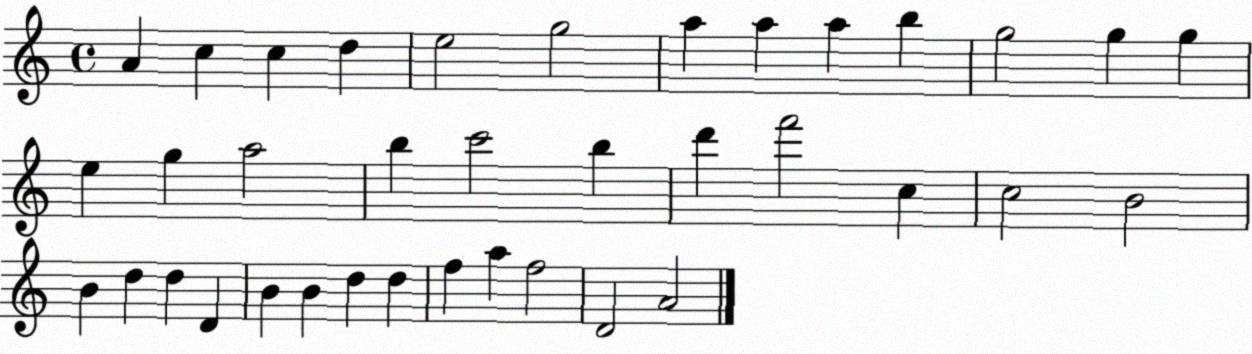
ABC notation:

X:1
T:
M:C
L:1/8
K:C
A2 c2 c2 d2 | e4 g4 | a2 a2 a2 b2 | g4 g2 g2 |
e2 g2 a4 | b2 c'4 b2 | d'2 f'4 c2 | c4 B4 |
B2 d2 d2 D2 | B2 B2 d2 d2 | f2 a2 f4 | D4 A4 |]